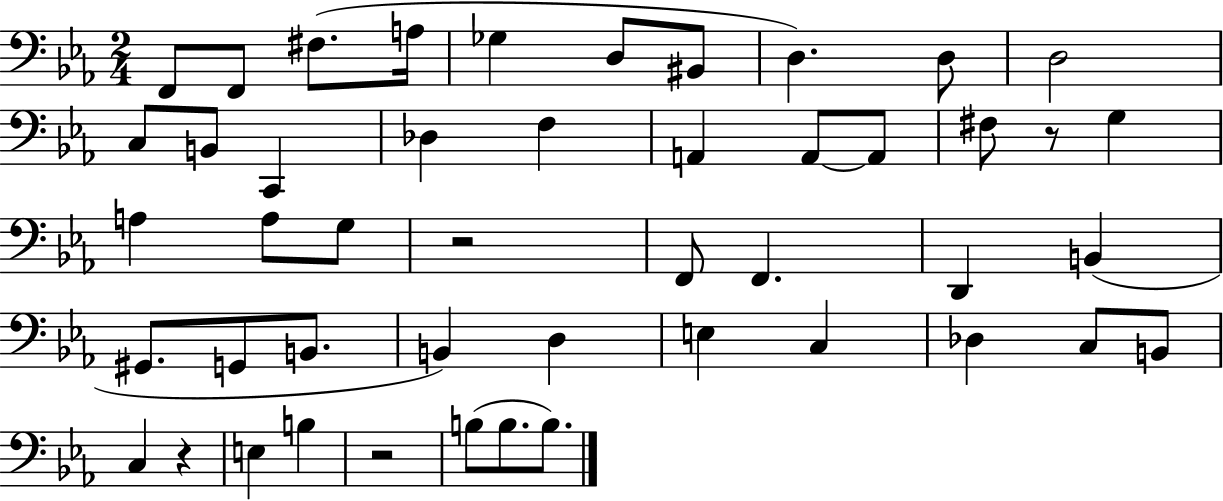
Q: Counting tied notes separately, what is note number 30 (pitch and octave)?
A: B2